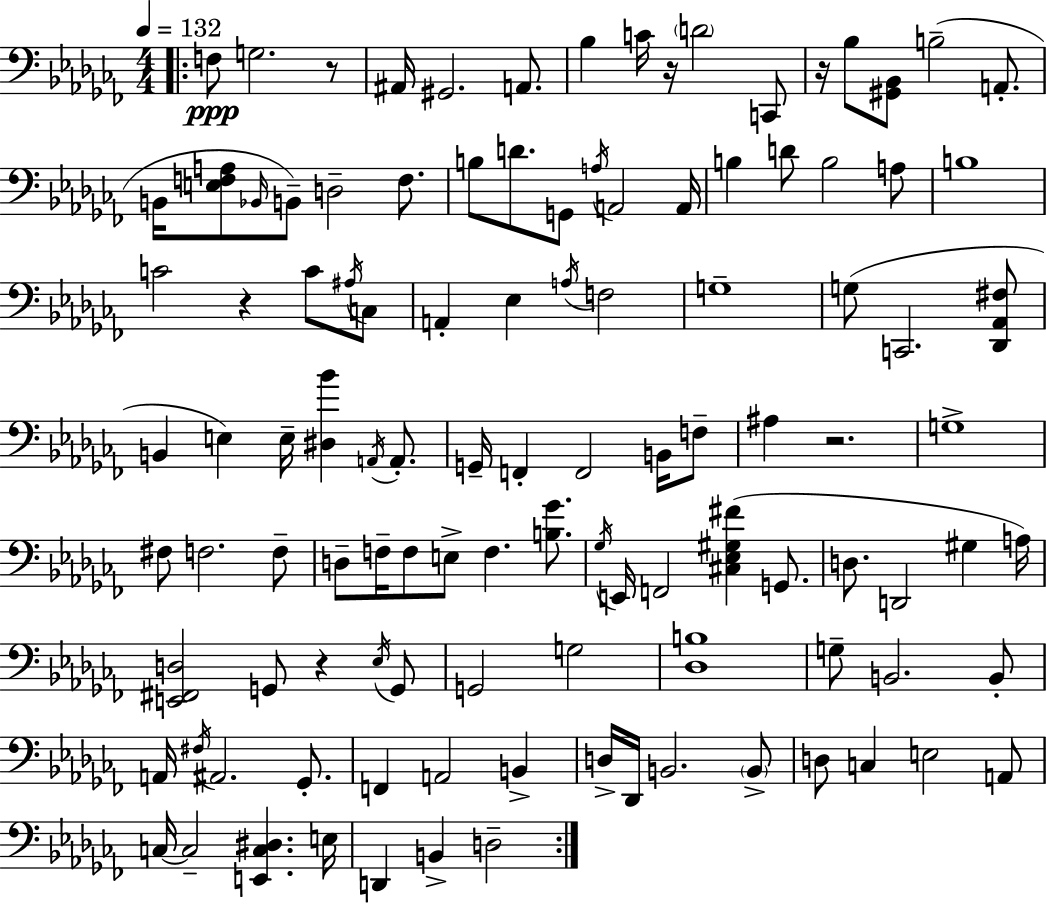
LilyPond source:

{
  \clef bass
  \numericTimeSignature
  \time 4/4
  \key aes \minor
  \tempo 4 = 132
  \repeat volta 2 { \bar ".|:" f8\ppp g2. r8 | ais,16 gis,2. a,8. | bes4 c'16 r16 \parenthesize d'2 c,8 | r16 bes8 <gis, bes,>8 b2--( a,8.-. | \break b,16 <e f a>8 \grace { bes,16 }) b,8-- d2-- f8. | b8 d'8. g,8 \acciaccatura { a16 } a,2 a,16 | b4 d'8 b2 a8 | b1 | \break c'2 r4 c'8 \acciaccatura { ais16 } c8 | a,4-. ees4 \acciaccatura { a16 } f2 | g1-- | g8( c,2. <des, aes, fis>8 | \break b,4 e4) e16-- <dis bes'>4 \acciaccatura { a,16 } a,8.-. | g,16-- f,4-. f,2 b,16 f8-- | ais4 r2. | g1-> | \break fis8 f2. f8-- | d8-- f16-- f8 e8-> f4. <b ges'>8. | \acciaccatura { ges16 } e,16 f,2 <cis ees gis fis'>4( g,8. | d8. d,2 gis4 a16) | \break <e, fis, d>2 g,8 r4 \acciaccatura { ees16 } g,8 | g,2 g2 | <des b>1 | g8-- b,2. b,8-. | \break a,16 \acciaccatura { fis16 } ais,2. ges,8.-. | f,4 a,2 b,4-> | d16-> des,16 b,2. \parenthesize b,8-> | d8 c4 e2 a,8 | \break c16~ c2-- <e, c dis>4. e16 | d,4 b,4-> d2-- | }
}